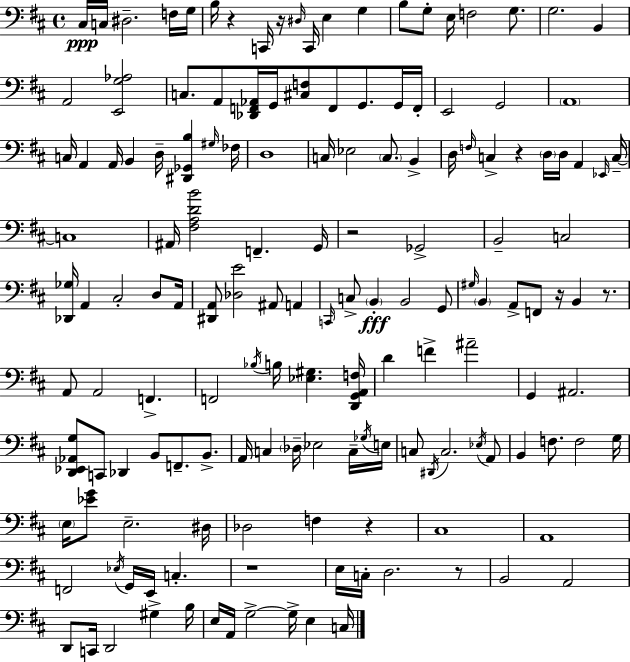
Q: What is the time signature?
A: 4/4